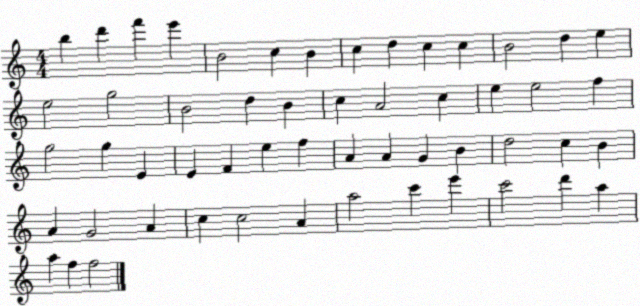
X:1
T:
M:4/4
L:1/8
K:C
b2 d'2 f'2 e'2 | B4 c2 B2 | c2 d2 c2 c2 | B4 d2 e2 |
e4 g4 | B4 d2 B2 | c2 A4 c2 | e2 e4 f2 |
g4 g2 E2 | E2 F2 e2 f2 | A2 A2 G2 B2 | d4 c2 B2 |
A2 G4 A2 | c2 c4 A2 | a4 c'2 e'2 | c'4 d'2 a2 |
a2 f2 f4 |]